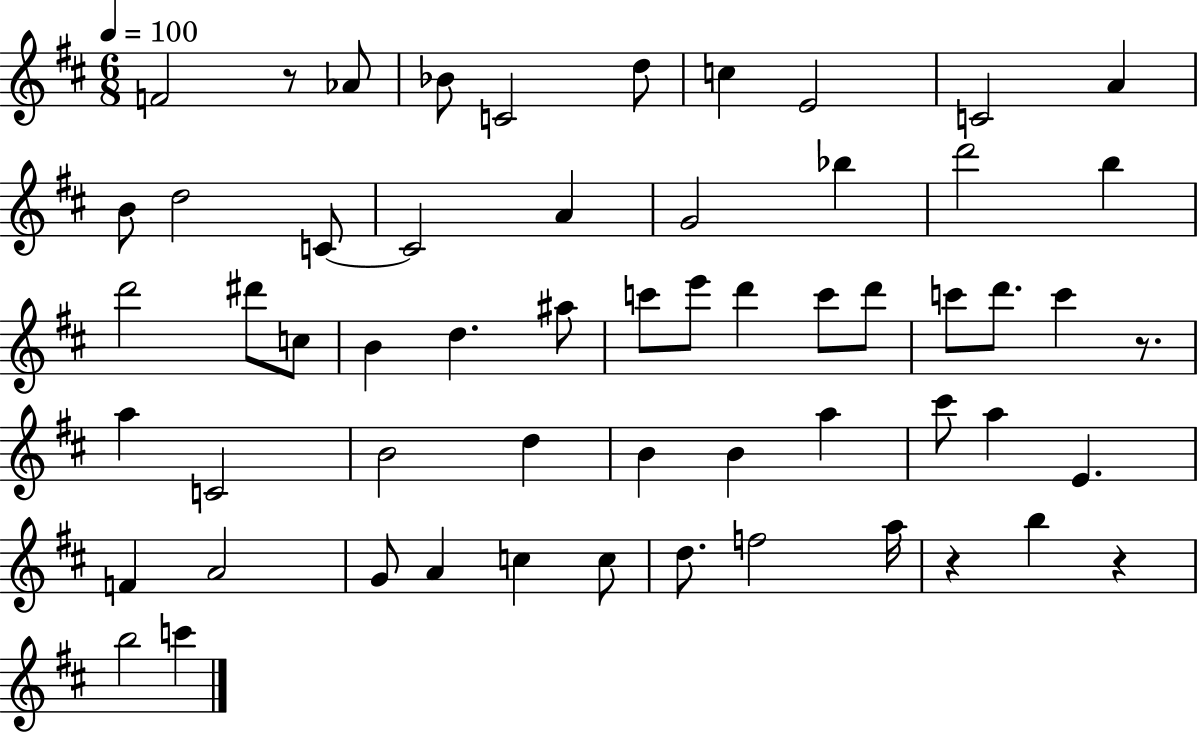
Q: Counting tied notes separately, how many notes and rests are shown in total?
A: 58